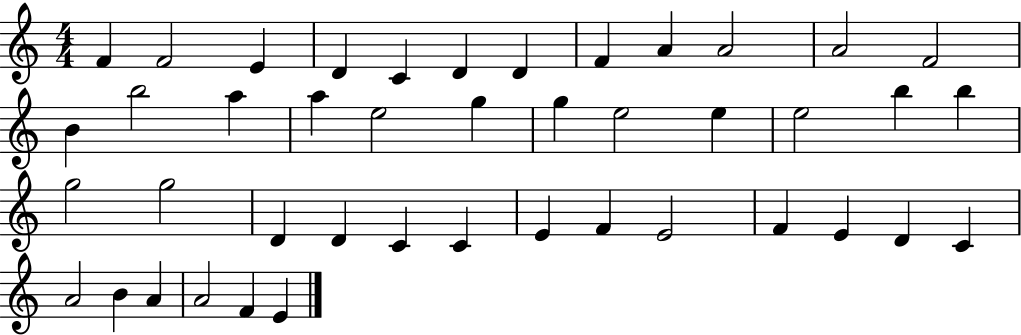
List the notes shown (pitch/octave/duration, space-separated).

F4/q F4/h E4/q D4/q C4/q D4/q D4/q F4/q A4/q A4/h A4/h F4/h B4/q B5/h A5/q A5/q E5/h G5/q G5/q E5/h E5/q E5/h B5/q B5/q G5/h G5/h D4/q D4/q C4/q C4/q E4/q F4/q E4/h F4/q E4/q D4/q C4/q A4/h B4/q A4/q A4/h F4/q E4/q